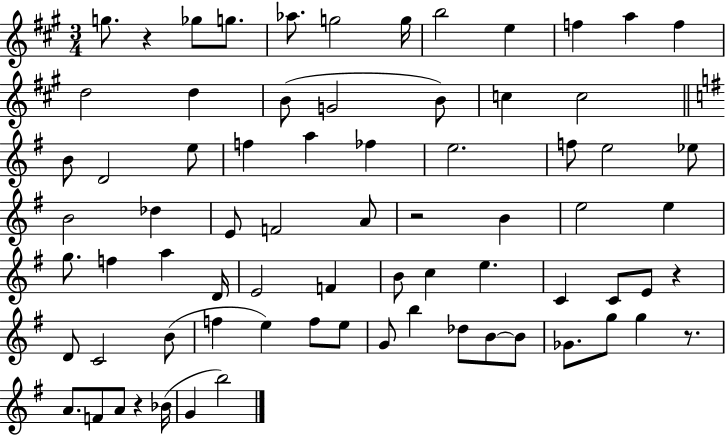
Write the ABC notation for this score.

X:1
T:
M:3/4
L:1/8
K:A
=g3/2 z2 _g =g3/2 | _a3/2 =g4 =g/2 | b4 e2 | =f2 a2 =f2 |
d4 d2 | (B =G4 B) | =c2 =c4 ||
K:G
B D4 e | =f2 a2 _f2 | e6 | =f e4 _e |
B4 _d2 | E =F4 A | z4 B2 | e4 e2 |
g3/2 =f2 a2 D/2 | E4 =F2 | B c2 e3 | C2 C E z2 |
D C4 (B | =f2 e2) =f e | G b2 _d B- B | _G3/2 =g =g2 z3/2 |
A3/2 =F A z2 (_B/2 | G2 b4) |]